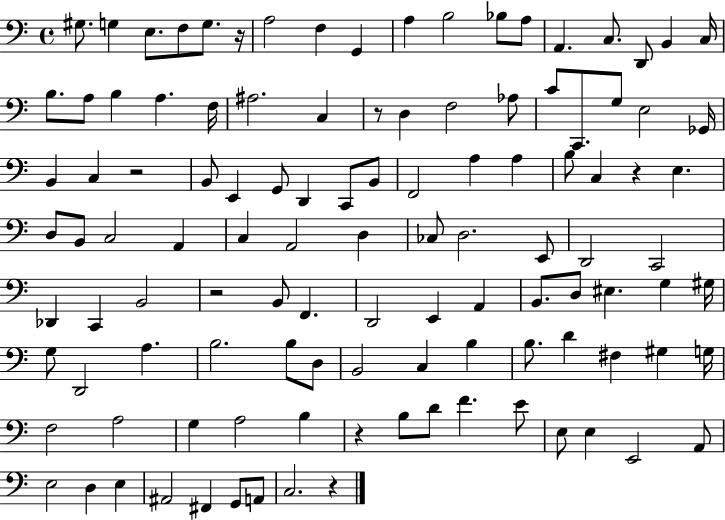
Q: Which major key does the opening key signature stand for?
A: C major